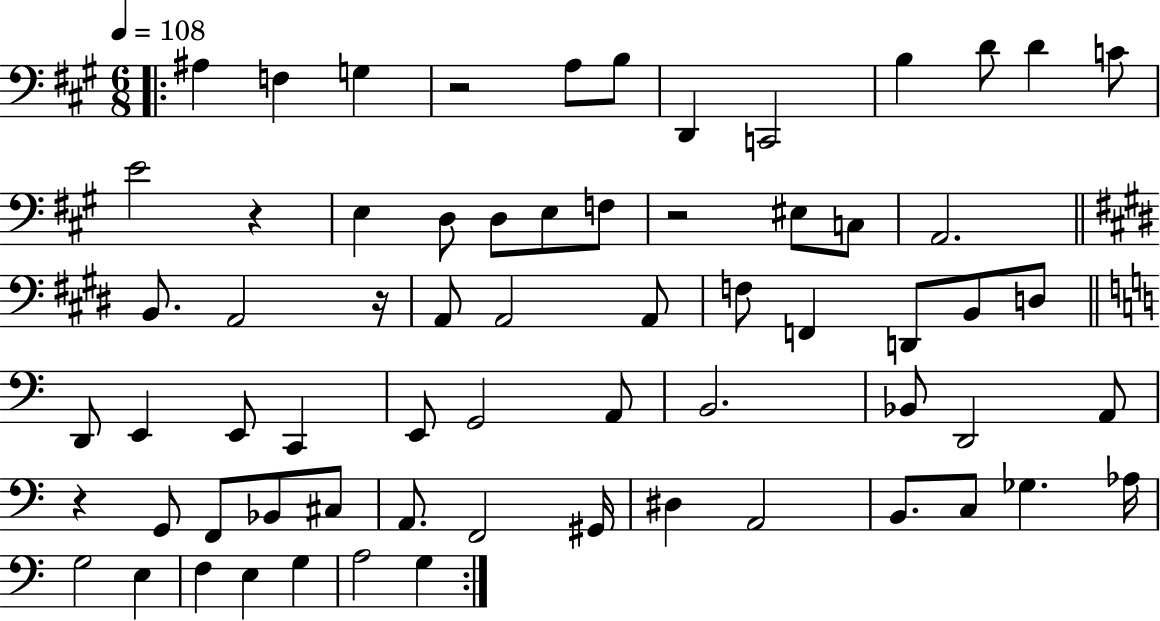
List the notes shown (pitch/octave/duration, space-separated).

A#3/q F3/q G3/q R/h A3/e B3/e D2/q C2/h B3/q D4/e D4/q C4/e E4/h R/q E3/q D3/e D3/e E3/e F3/e R/h E#3/e C3/e A2/h. B2/e. A2/h R/s A2/e A2/h A2/e F3/e F2/q D2/e B2/e D3/e D2/e E2/q E2/e C2/q E2/e G2/h A2/e B2/h. Bb2/e D2/h A2/e R/q G2/e F2/e Bb2/e C#3/e A2/e. F2/h G#2/s D#3/q A2/h B2/e. C3/e Gb3/q. Ab3/s G3/h E3/q F3/q E3/q G3/q A3/h G3/q